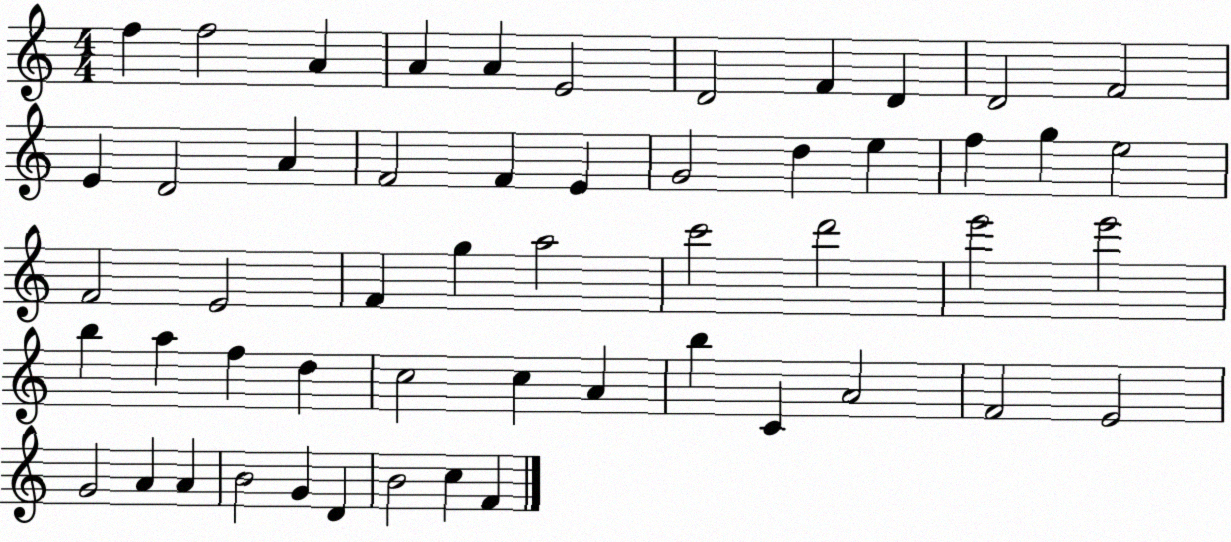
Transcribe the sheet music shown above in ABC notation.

X:1
T:
M:4/4
L:1/8
K:C
f2 f4 A2 | A2 A2 E4 | D4 F2 D2 | D4 F4 |
E2 D4 A2 | F4 F2 E2 | G4 d2 e2 | f2 g2 e4 |
F4 E4 | F2 g2 a4 | c'4 d'4 | e'4 e'4 |
b2 a2 f2 d2 | c4 c2 A2 | b2 C2 A4 | F4 E4 |
G4 A2 A2 | B4 G2 D2 | B4 c2 F2 |]